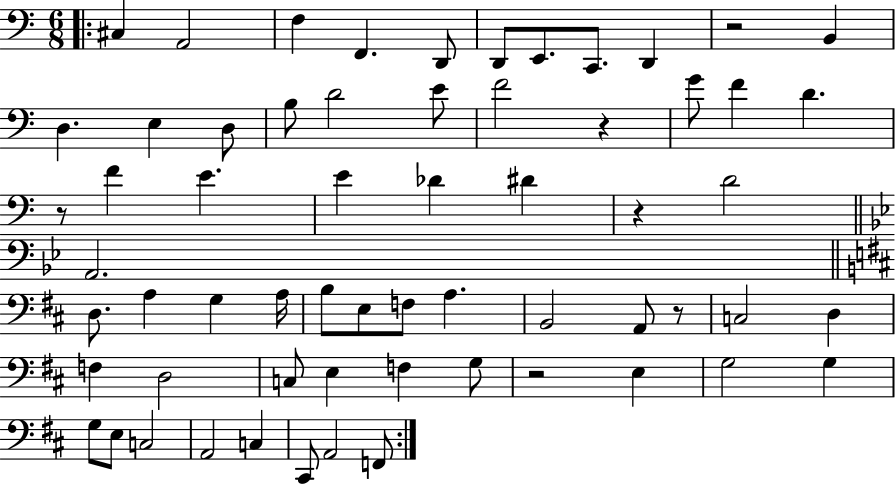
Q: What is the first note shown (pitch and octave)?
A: C#3